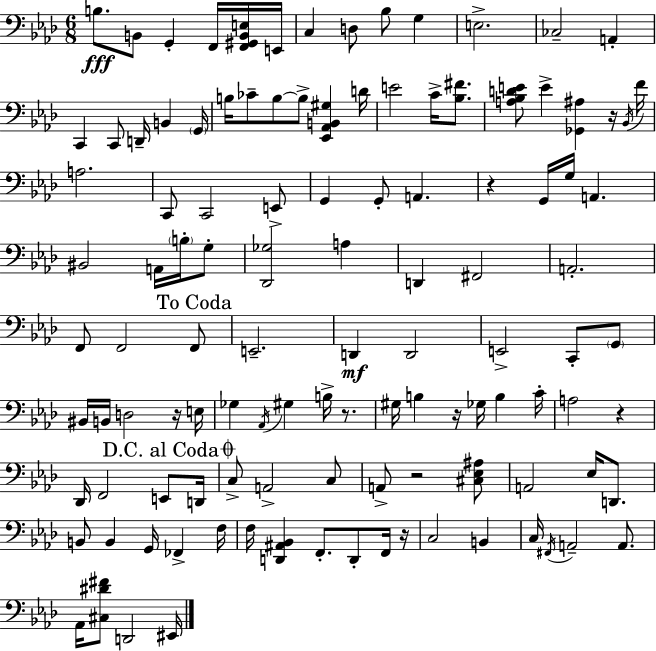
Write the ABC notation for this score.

X:1
T:
M:6/8
L:1/8
K:Fm clef=bass
!fff!=B,3/2 =B,, .G,,2 F,,/2 [F,,^G,,=B,,=E,]/2 =E,,/2 | C,2 =D, B, G,2 | !accent!=E,6 | !tenuto!_C,4 .=A,,2 |
C,,2 C,, !tenuto!=D,,/2 =B,,2 G,,/2 | =B,/2 !tenuto!_C =B,- !accent!=B, [E,,A,,=B,,^G,]2 =D/2 | =E4 !accent!C/2 [B,^F]3/2 | [=A,B,=D=E] !accent!=E2 [_G,,^A,]2 z/2 {/B,,/2} F/2 |
=A,6 | C,, C,,4 !accent!=E,, | G,,2 .G,, =A,,3 | z2 G,,/2 G,/2 =A,,3 |
^B,,4 =A,,/2 .=B,/2 .G, | [D,,_G,]4 =A,2 | =D,,2 ^F,,4 | .=A,,6 |
F,, F,,4 F,, "^To Coda"| !tenuto!=E,,6 | !mf!=D,,2 =D,,4 | !accent!=E,,4 .C,, G,, |
^B,,/2 =B,,/2 =D,4 z/2 =E,/2 | _G,2 {/A,,/2} ^G,2 !accent!=B,/2 z3/2 | ^G,/2 =B,2 z/2 _G,/2 =B,2 .C/2 | =A,4 z2 |
D,,/2 F,,4 =E,, =D,,/2 "^D.C. al Coda"| !coda!!accent!C, !accent!=A,,4 C, | !accent!=A,, z4 [^C,E,^A,] | =A,,4 E,/2 =D,,3/2 |
=B,, =B,,2 G,,/2 !accent!_F,,2 =F,/2 | F,/2 [=D,,^A,,B,,]2 .F,,3/2 .=D,, F,,/2 z/2 | C,4 =B,,2 | C,/2 {/^F,,/2} !tenuto!=A,,4 =A,,3/2 |
A,,/2 [^C,^D^F] =D,,4 ^E,,/2 |]